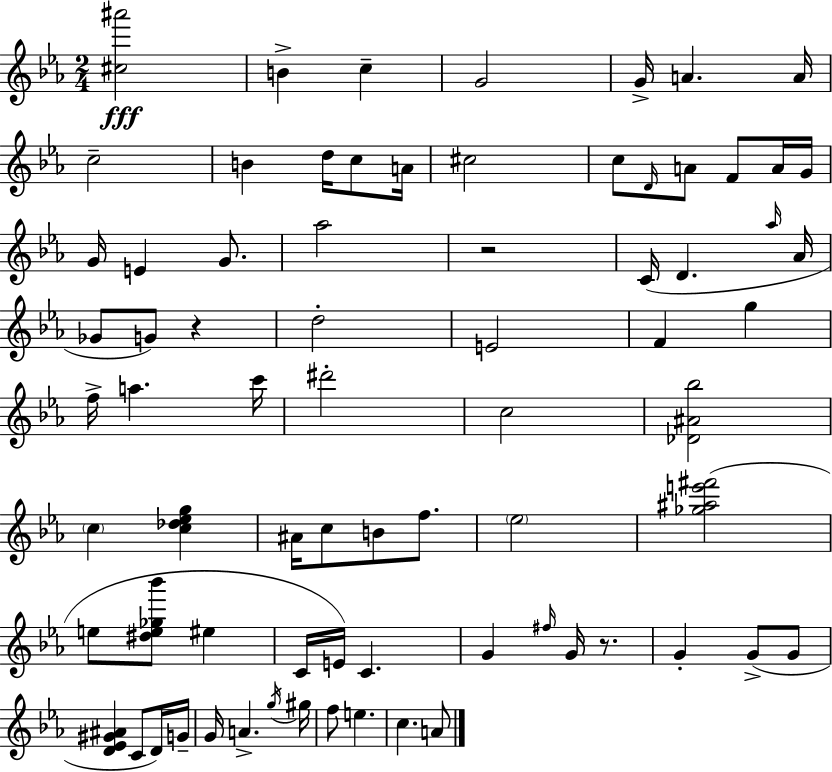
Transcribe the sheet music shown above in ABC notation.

X:1
T:
M:2/4
L:1/8
K:Eb
!fff![^c^a']4 | !accent!=B2 !tenuto!c2 | G4 | !accent!G/2 =A3 =A/2 |
!tenuto!c4 | =B2 d/2 c =A/2 | ^c4 | c {D/2} =A F =A/2 G/2 |
G/2 =E2 G3/2 | a4 | z4 | (C/2 D3 {a/2} A/2 |
_G =G) z2 | .d4 | =E4 | F2 g2 |
!accent!f/2 =a3 c'/2 | .^d'4 | c4 | [_D^Ab]4 |
c2 [c_deg]2 | ^A/2 c =B f3/2 | e4 | ([_g^a=e'^f']4 |
=e [^d=e_gb'] ^e2 | C/2 =E/2) C3 | G2 {^f/2} G/2 z3/2 | .G2 (!accent!G G |
[DE^G^A]2 C D/2) !tenuto!=G/2 | G/2 !accent!=A3 {/g/2} ^g/2 | f =e3 | c3 =A |]